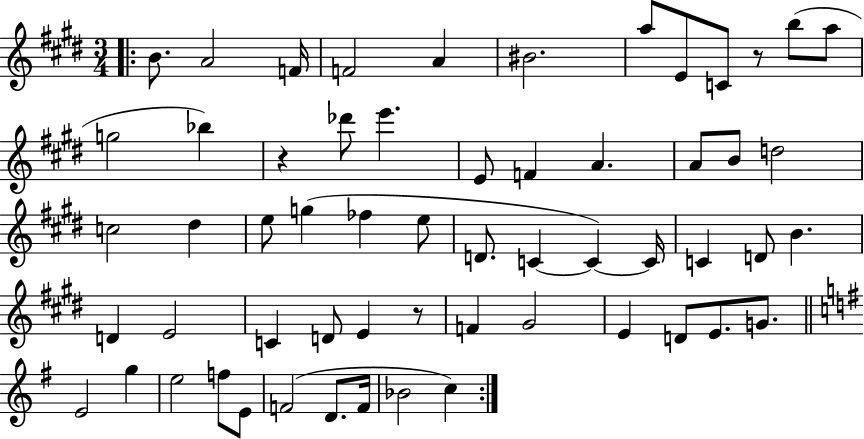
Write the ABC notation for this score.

X:1
T:
M:3/4
L:1/8
K:E
|: B3/2 A4 =F/2 | =F4 A2 | ^B6 | a E =C z (b a |
=g4 _b2) | z2 _d' e'3 | E =F2 A3 | A B =d4 |
=c4 d2 | e (=g2 _f2 e | =D3/2 =C2- =C2-) =C/2 | =C2 =D B3 |
=D2 E4 | =C2 =D E2 z | =F2 G4 | E2 =D E3/2 =G3/2 ||
K:G
E4 g2 | e4 =f E | (=F4 D3/2 =F/2 | _B4 c2) :|